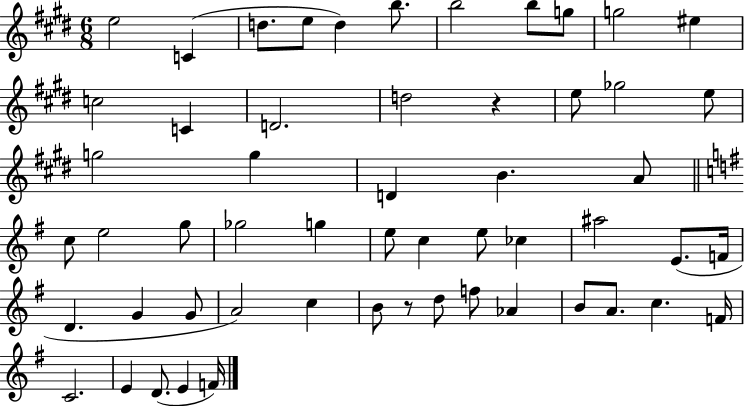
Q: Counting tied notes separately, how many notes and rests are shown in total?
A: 55